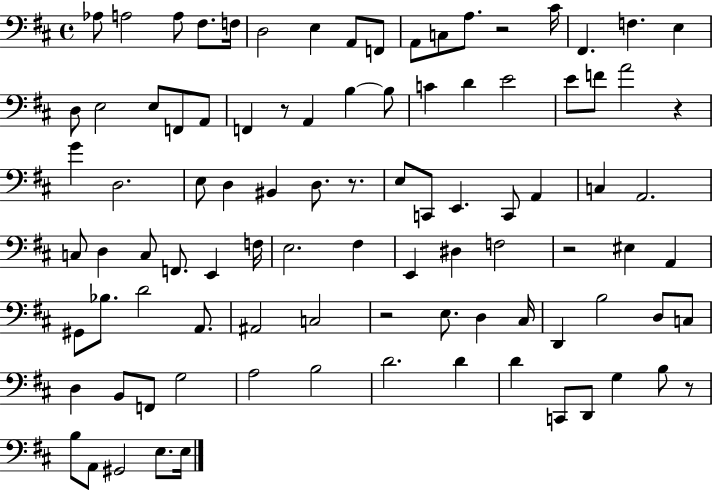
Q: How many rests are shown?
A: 7